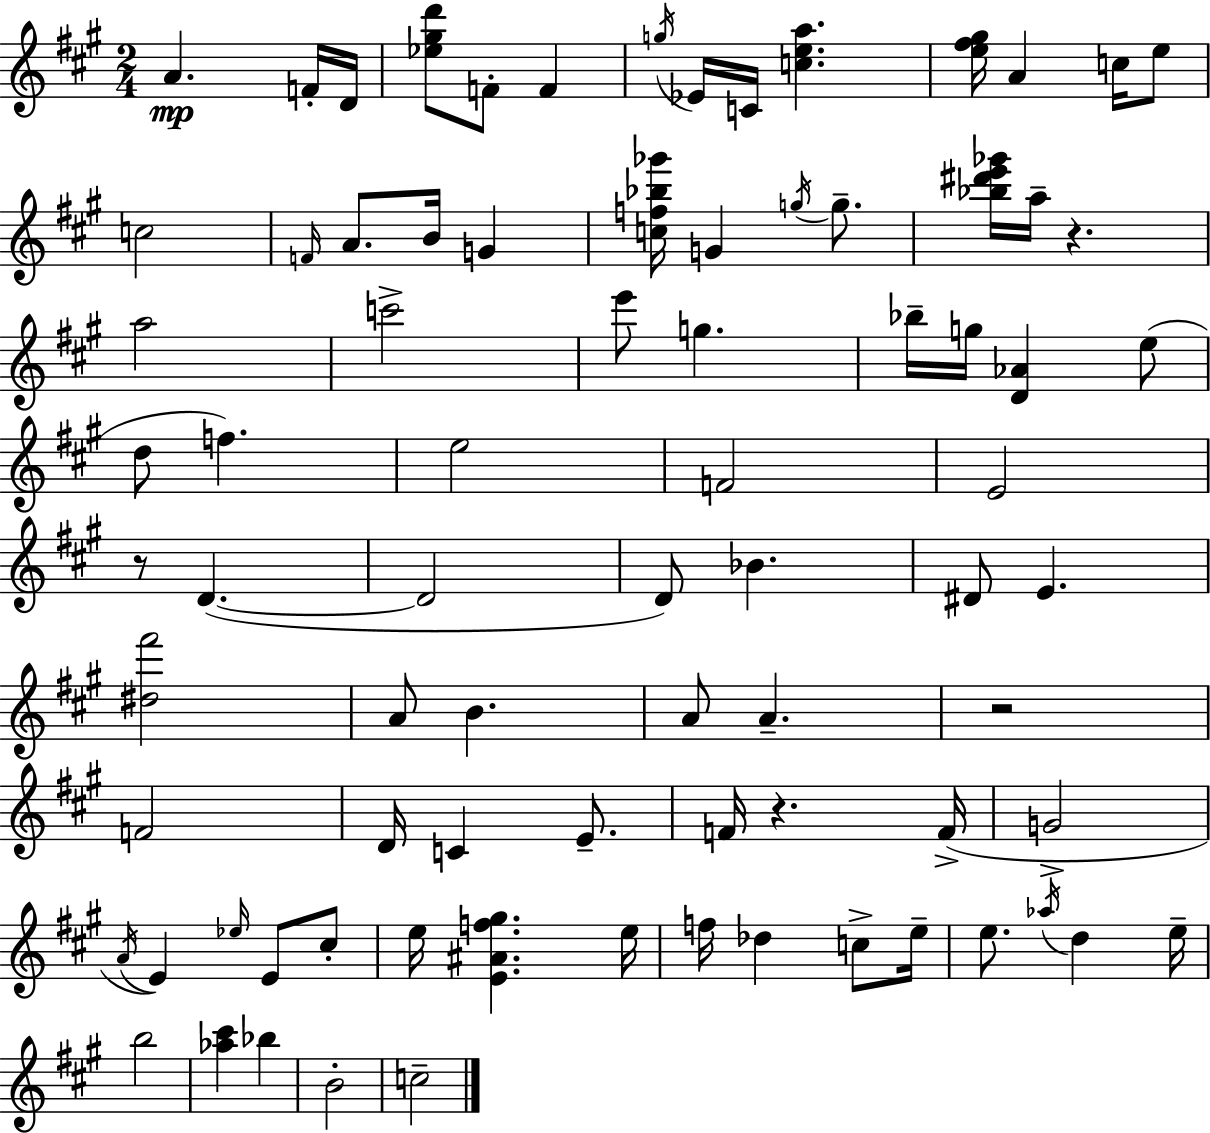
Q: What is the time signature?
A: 2/4